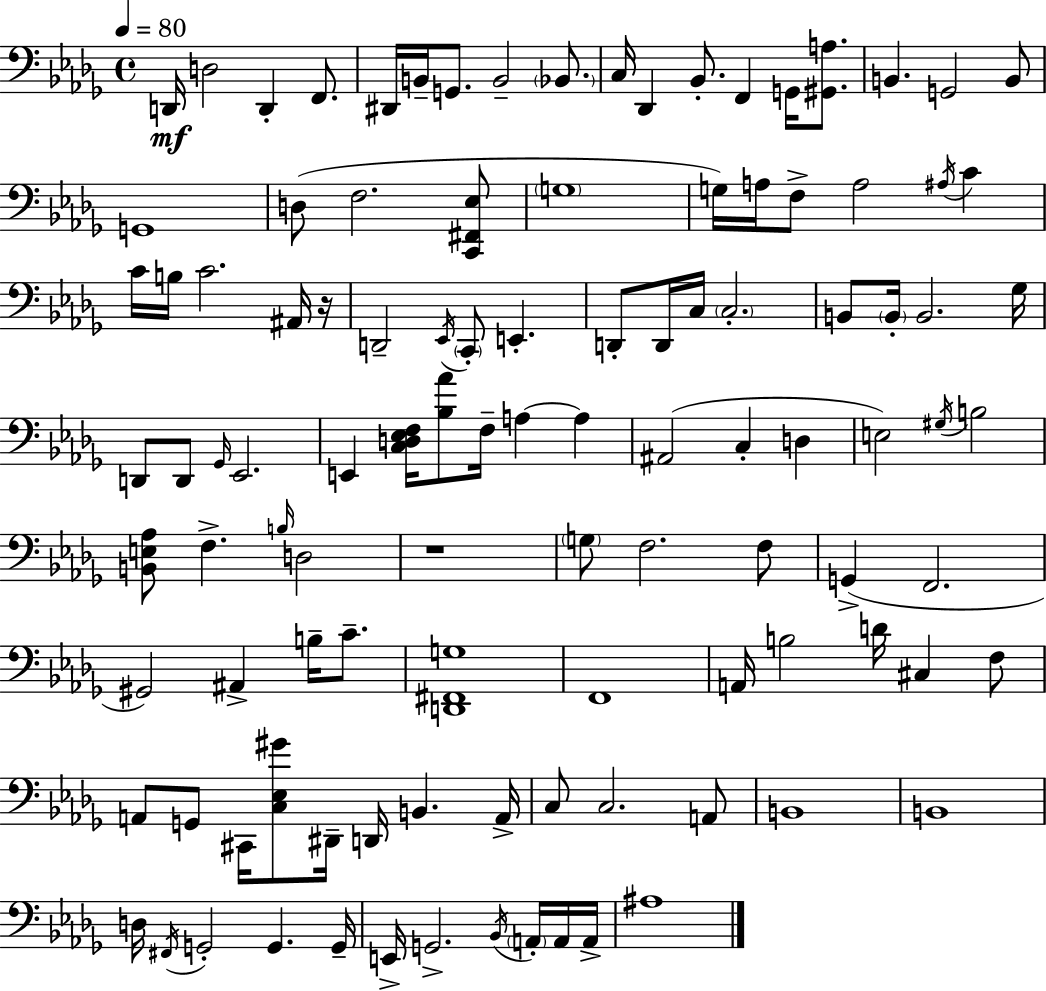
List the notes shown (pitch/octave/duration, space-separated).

D2/s D3/h D2/q F2/e. D#2/s B2/s G2/e. B2/h Bb2/e. C3/s Db2/q Bb2/e. F2/q G2/s [G#2,A3]/e. B2/q. G2/h B2/e G2/w D3/e F3/h. [C2,F#2,Eb3]/e G3/w G3/s A3/s F3/e A3/h {A#3/s} C4/q C4/s B3/s C4/h. A#2/s R/s D2/h {Eb2/s} C2/e E2/q. D2/e D2/s C3/s C3/h. B2/e B2/s B2/h. Gb3/s D2/e D2/e {Gb2/s} Eb2/h. E2/q [C3,D3,Eb3,F3]/s [Bb3,Ab4]/e F3/s A3/q A3/q A#2/h C3/q D3/q E3/h {G#3/s} B3/h [B2,E3,Ab3]/e F3/q. {B3/s} D3/h R/w G3/e F3/h. F3/e G2/q F2/h. G#2/h A#2/q B3/s C4/e. [D2,F#2,G3]/w F2/w A2/s B3/h D4/s C#3/q F3/e A2/e G2/e C#2/s [C3,Eb3,G#4]/e D#2/s D2/s B2/q. A2/s C3/e C3/h. A2/e B2/w B2/w D3/s {F#2/s} G2/h G2/q. G2/s E2/s G2/h. {Bb2/s} A2/s A2/s A2/s A#3/w